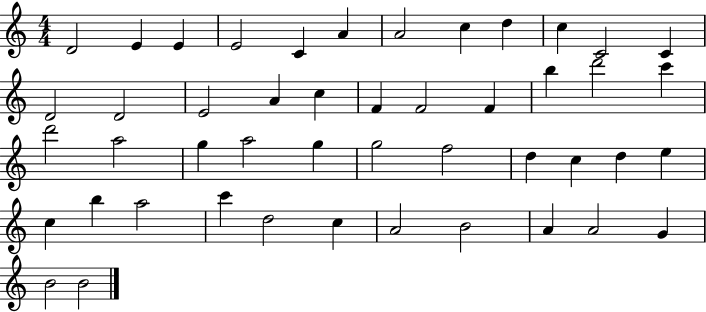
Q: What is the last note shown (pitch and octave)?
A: B4